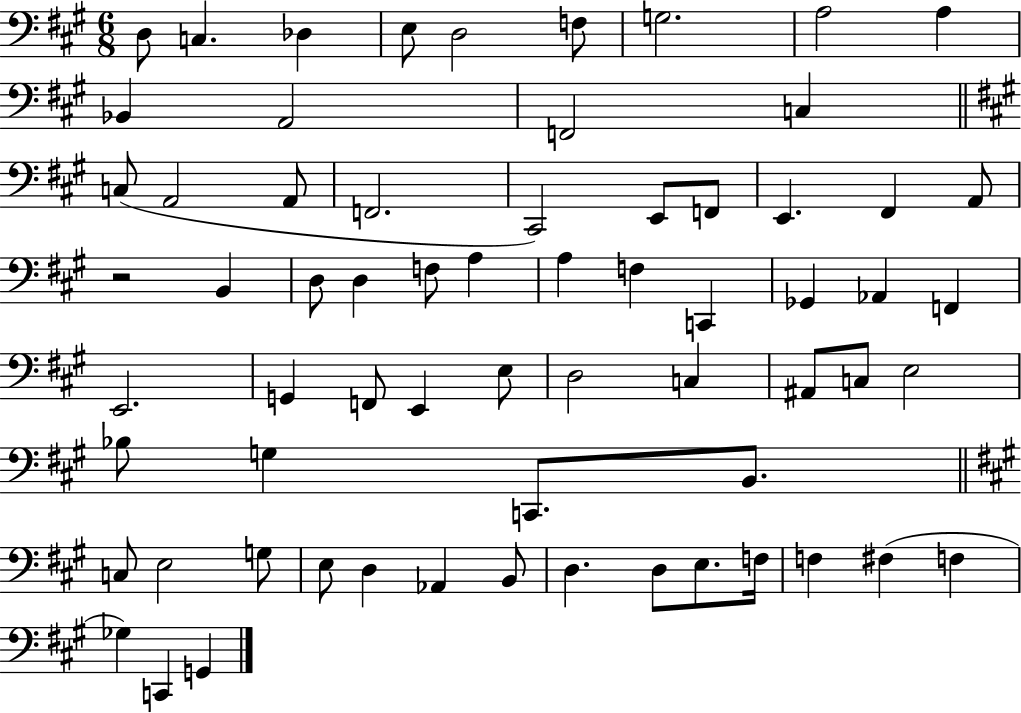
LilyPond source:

{
  \clef bass
  \numericTimeSignature
  \time 6/8
  \key a \major
  d8 c4. des4 | e8 d2 f8 | g2. | a2 a4 | \break bes,4 a,2 | f,2 c4 | \bar "||" \break \key a \major c8( a,2 a,8 | f,2. | cis,2) e,8 f,8 | e,4. fis,4 a,8 | \break r2 b,4 | d8 d4 f8 a4 | a4 f4 c,4 | ges,4 aes,4 f,4 | \break e,2. | g,4 f,8 e,4 e8 | d2 c4 | ais,8 c8 e2 | \break bes8 g4 c,8. b,8. | \bar "||" \break \key a \major c8 e2 g8 | e8 d4 aes,4 b,8 | d4. d8 e8. f16 | f4 fis4( f4 | \break ges4) c,4 g,4 | \bar "|."
}